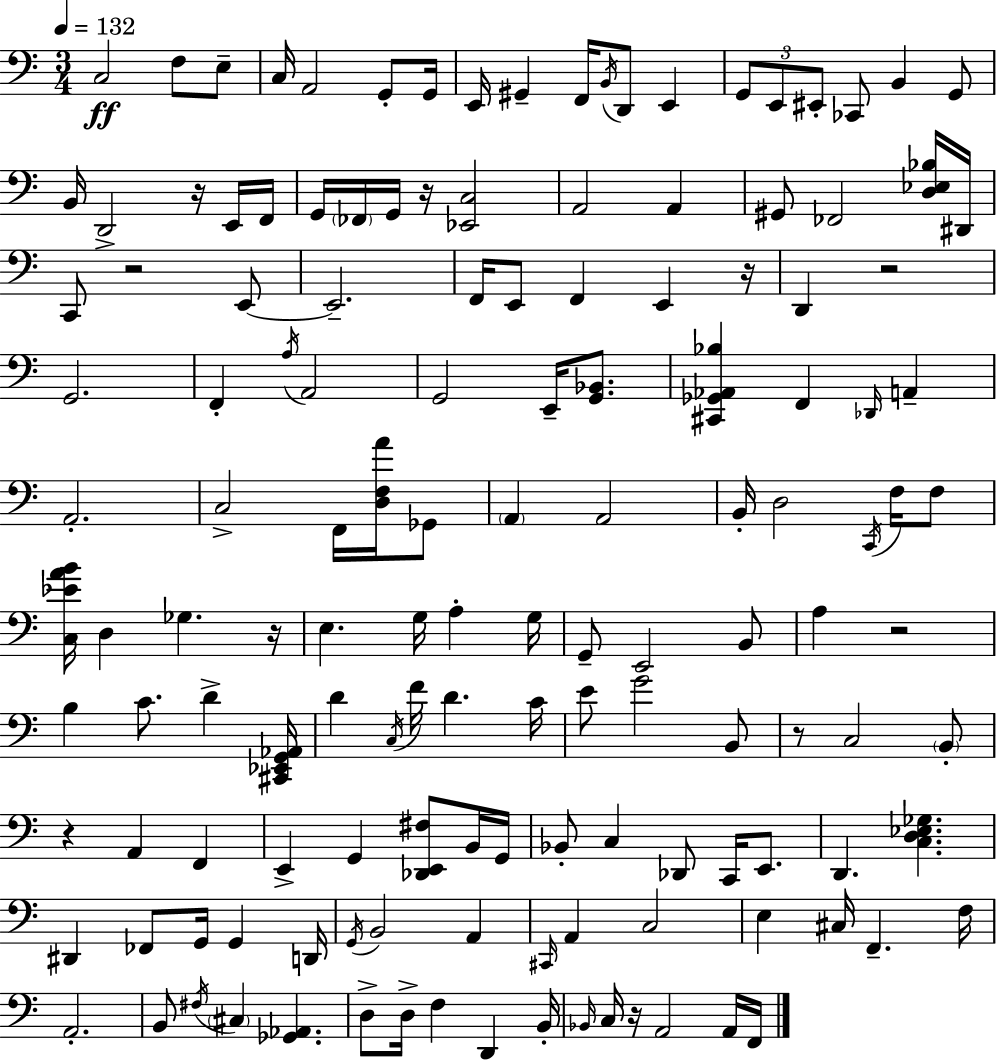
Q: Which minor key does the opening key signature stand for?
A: A minor